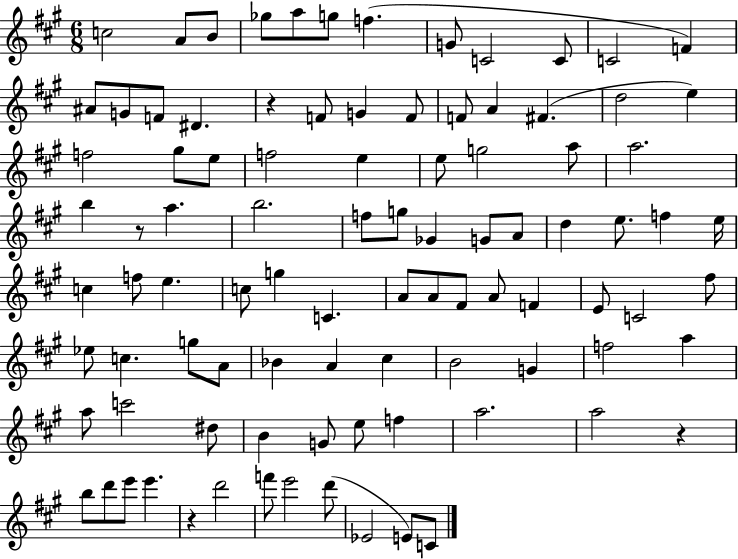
C5/h A4/e B4/e Gb5/e A5/e G5/e F5/q. G4/e C4/h C4/e C4/h F4/q A#4/e G4/e F4/e D#4/q. R/q F4/e G4/q F4/e F4/e A4/q F#4/q. D5/h E5/q F5/h G#5/e E5/e F5/h E5/q E5/e G5/h A5/e A5/h. B5/q R/e A5/q. B5/h. F5/e G5/e Gb4/q G4/e A4/e D5/q E5/e. F5/q E5/s C5/q F5/e E5/q. C5/e G5/q C4/q. A4/e A4/e F#4/e A4/e F4/q E4/e C4/h F#5/e Eb5/e C5/q. G5/e A4/e Bb4/q A4/q C#5/q B4/h G4/q F5/h A5/q A5/e C6/h D#5/e B4/q G4/e E5/e F5/q A5/h. A5/h R/q B5/e D6/e E6/e E6/q. R/q D6/h F6/e E6/h D6/e Eb4/h E4/e C4/e